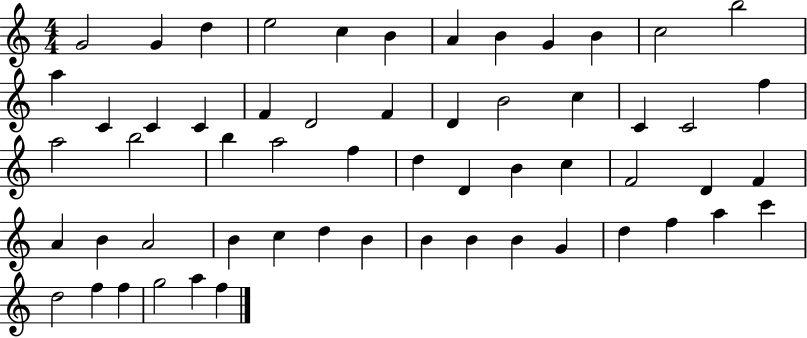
{
  \clef treble
  \numericTimeSignature
  \time 4/4
  \key c \major
  g'2 g'4 d''4 | e''2 c''4 b'4 | a'4 b'4 g'4 b'4 | c''2 b''2 | \break a''4 c'4 c'4 c'4 | f'4 d'2 f'4 | d'4 b'2 c''4 | c'4 c'2 f''4 | \break a''2 b''2 | b''4 a''2 f''4 | d''4 d'4 b'4 c''4 | f'2 d'4 f'4 | \break a'4 b'4 a'2 | b'4 c''4 d''4 b'4 | b'4 b'4 b'4 g'4 | d''4 f''4 a''4 c'''4 | \break d''2 f''4 f''4 | g''2 a''4 f''4 | \bar "|."
}